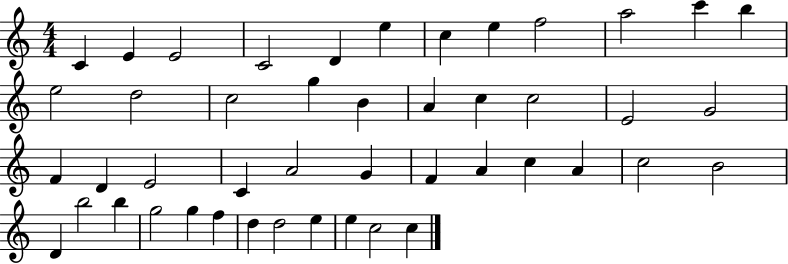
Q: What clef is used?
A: treble